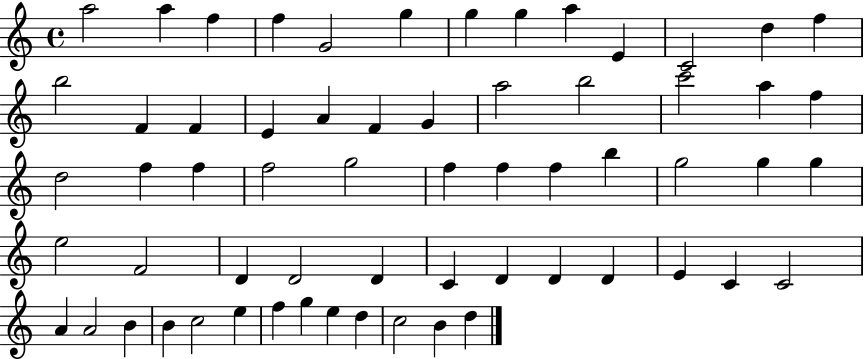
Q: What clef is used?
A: treble